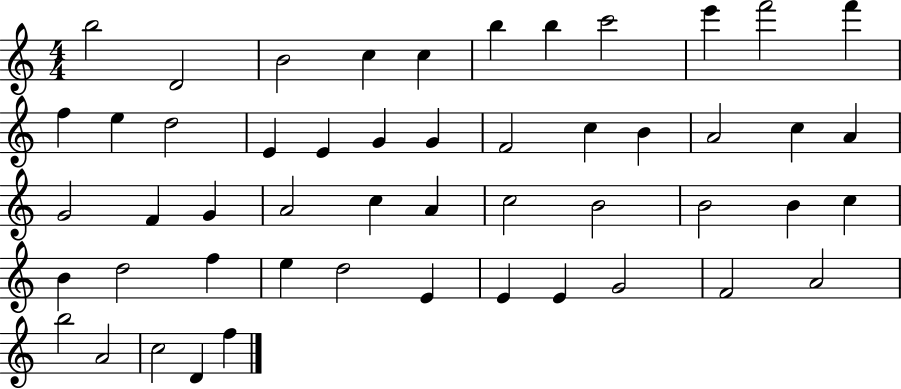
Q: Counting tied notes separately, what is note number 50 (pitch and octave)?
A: D4